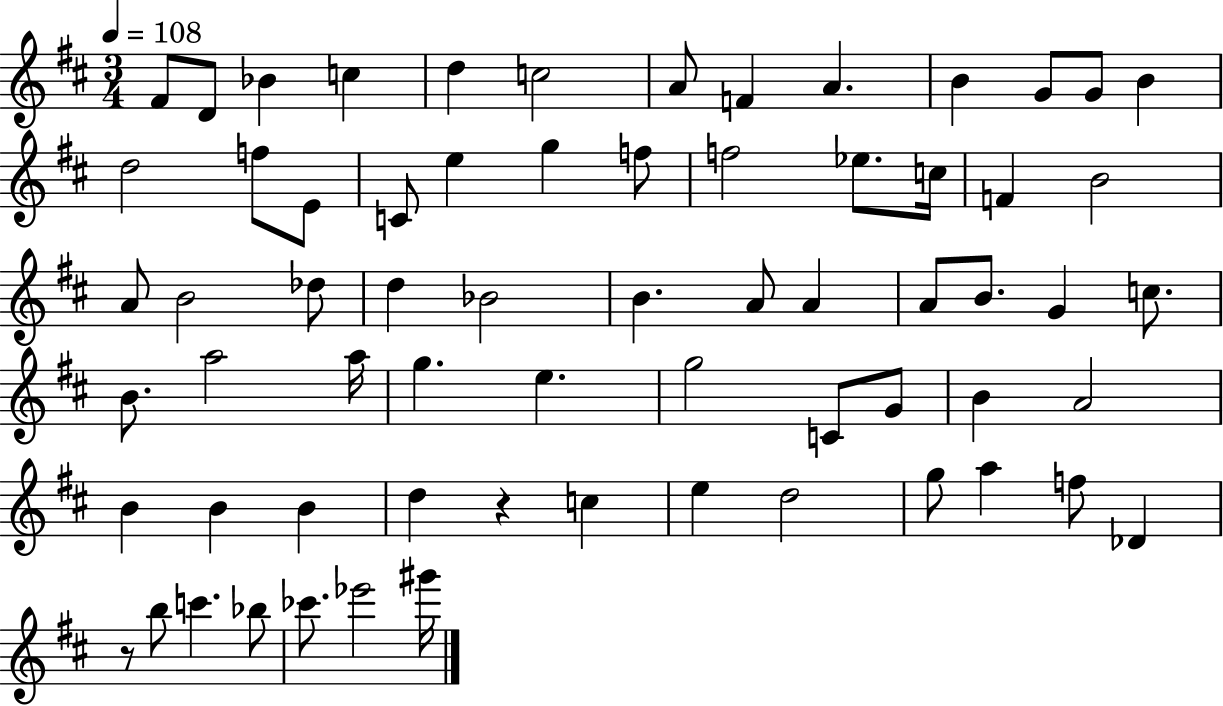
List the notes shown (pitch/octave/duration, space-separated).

F#4/e D4/e Bb4/q C5/q D5/q C5/h A4/e F4/q A4/q. B4/q G4/e G4/e B4/q D5/h F5/e E4/e C4/e E5/q G5/q F5/e F5/h Eb5/e. C5/s F4/q B4/h A4/e B4/h Db5/e D5/q Bb4/h B4/q. A4/e A4/q A4/e B4/e. G4/q C5/e. B4/e. A5/h A5/s G5/q. E5/q. G5/h C4/e G4/e B4/q A4/h B4/q B4/q B4/q D5/q R/q C5/q E5/q D5/h G5/e A5/q F5/e Db4/q R/e B5/e C6/q. Bb5/e Cb6/e. Eb6/h G#6/s